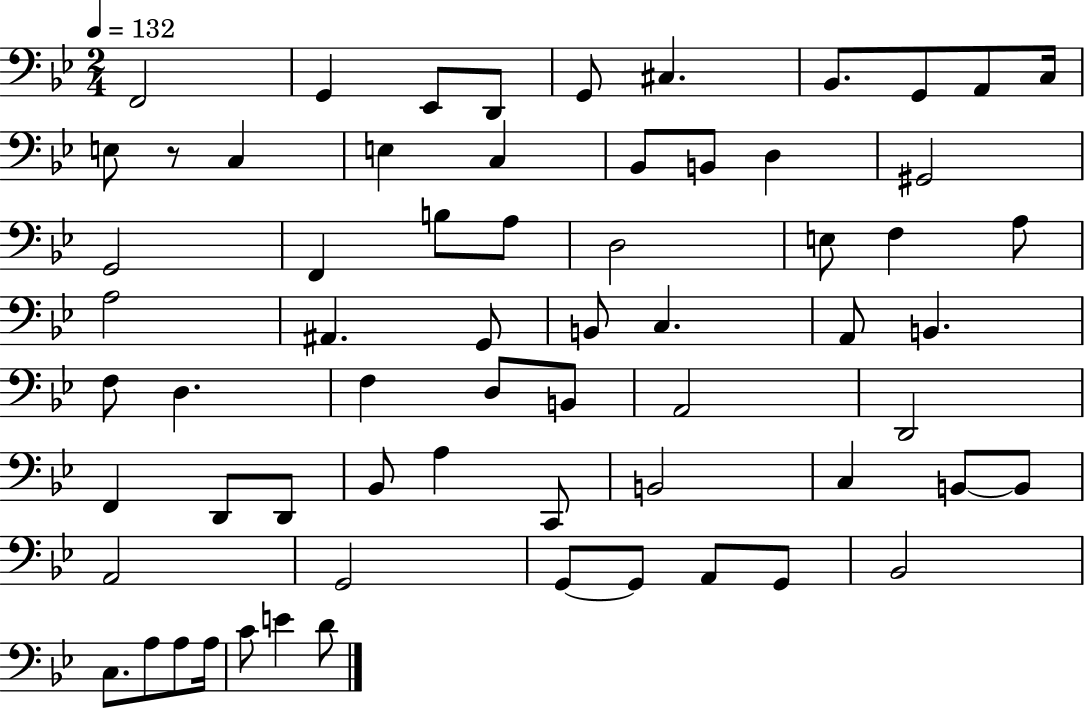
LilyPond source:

{
  \clef bass
  \numericTimeSignature
  \time 2/4
  \key bes \major
  \tempo 4 = 132
  f,2 | g,4 ees,8 d,8 | g,8 cis4. | bes,8. g,8 a,8 c16 | \break e8 r8 c4 | e4 c4 | bes,8 b,8 d4 | gis,2 | \break g,2 | f,4 b8 a8 | d2 | e8 f4 a8 | \break a2 | ais,4. g,8 | b,8 c4. | a,8 b,4. | \break f8 d4. | f4 d8 b,8 | a,2 | d,2 | \break f,4 d,8 d,8 | bes,8 a4 c,8 | b,2 | c4 b,8~ b,8 | \break a,2 | g,2 | g,8~ g,8 a,8 g,8 | bes,2 | \break c8. a8 a8 a16 | c'8 e'4 d'8 | \bar "|."
}